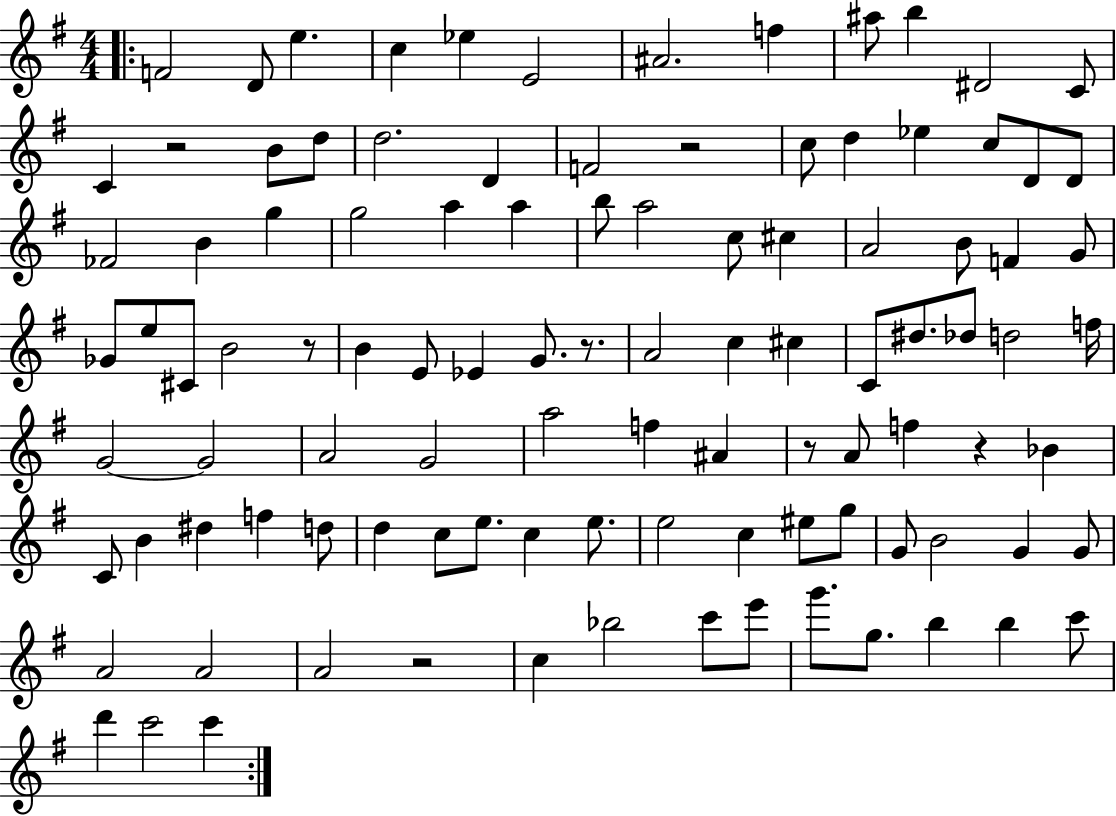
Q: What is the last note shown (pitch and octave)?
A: C6